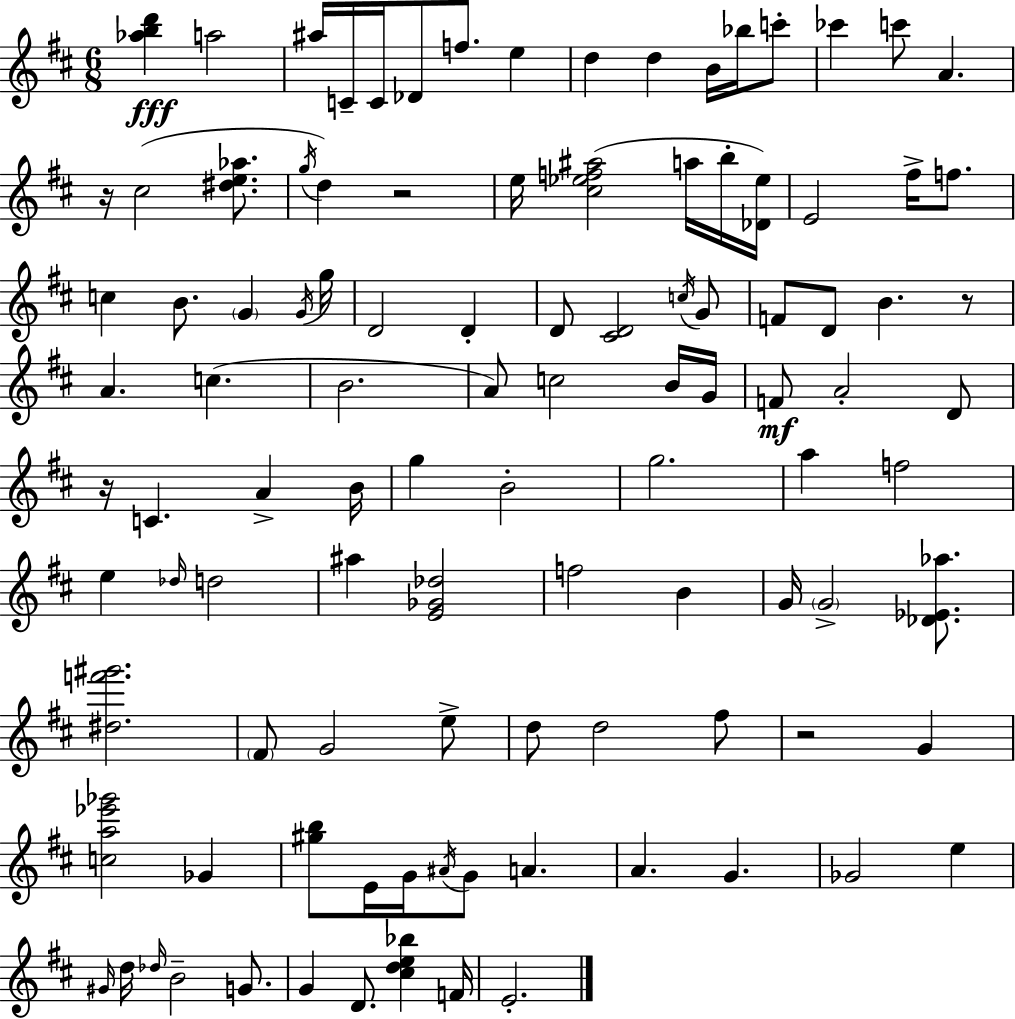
{
  \clef treble
  \numericTimeSignature
  \time 6/8
  \key d \major
  <aes'' b'' d'''>4\fff a''2 | ais''16 c'16-- c'16 des'8 f''8. e''4 | d''4 d''4 b'16 bes''16 c'''8-. | ces'''4 c'''8 a'4. | \break r16 cis''2( <dis'' e'' aes''>8. | \acciaccatura { g''16 } d''4) r2 | e''16 <cis'' ees'' f'' ais''>2( a''16 b''16-. <des' ees''>16) | e'2 fis''16-> f''8. | \break c''4 b'8. \parenthesize g'4 \acciaccatura { g'16 } g''16 | d'2 d'4-. | d'8 <cis' d'>2 \acciaccatura { c''16 } g'8 | f'8 d'8 b'4. r8 | \break a'4. c''4.( | b'2. | a'8) c''2 b'16 g'16 | f'8\mf a'2-. d'8 | \break r16 c'4. a'4-> b'16 | g''4 b'2-. | g''2. | a''4 f''2 | \break e''4 \grace { des''16 } d''2 | ais''4 <e' ges' des''>2 | f''2 b'4 | g'16 \parenthesize g'2-> <des' ees' aes''>8. | \break <dis'' f''' gis'''>2. | \parenthesize fis'8 g'2 e''8-> | d''8 d''2 fis''8 | r2 g'4 | \break <c'' a'' ees''' ges'''>2 ges'4 | <gis'' b''>8 e'16 g'16 \acciaccatura { ais'16 } g'8 a'4. | a'4. g'4. | ges'2 e''4 | \break \grace { gis'16 } d''16 \grace { des''16 } b'2-- g'8. | g'4 d'8. <cis'' d'' e'' bes''>4 f'16 | e'2.-. | \bar "|."
}